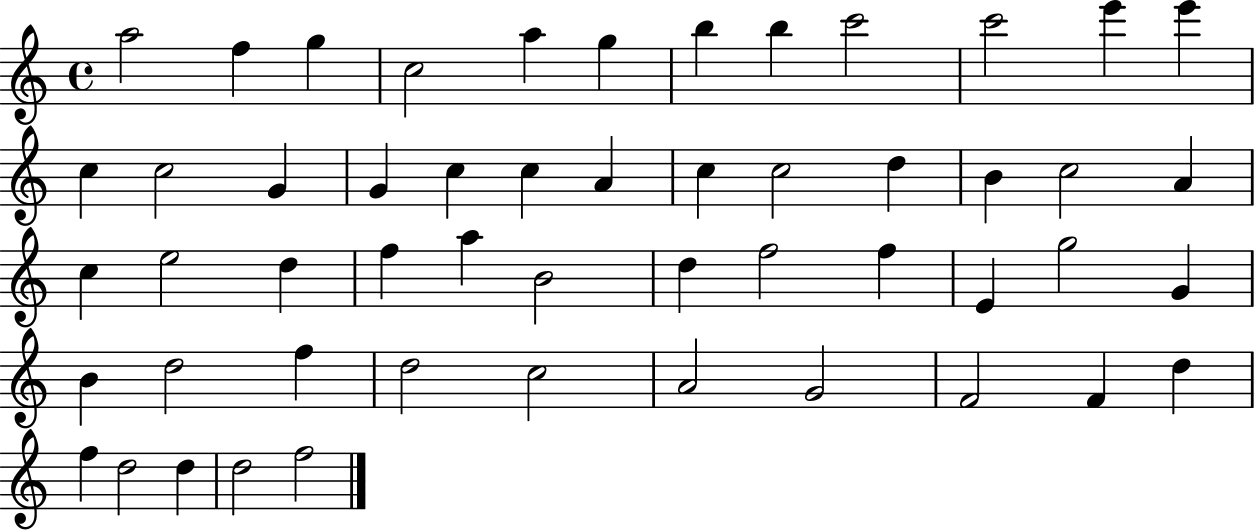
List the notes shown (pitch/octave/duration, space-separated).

A5/h F5/q G5/q C5/h A5/q G5/q B5/q B5/q C6/h C6/h E6/q E6/q C5/q C5/h G4/q G4/q C5/q C5/q A4/q C5/q C5/h D5/q B4/q C5/h A4/q C5/q E5/h D5/q F5/q A5/q B4/h D5/q F5/h F5/q E4/q G5/h G4/q B4/q D5/h F5/q D5/h C5/h A4/h G4/h F4/h F4/q D5/q F5/q D5/h D5/q D5/h F5/h